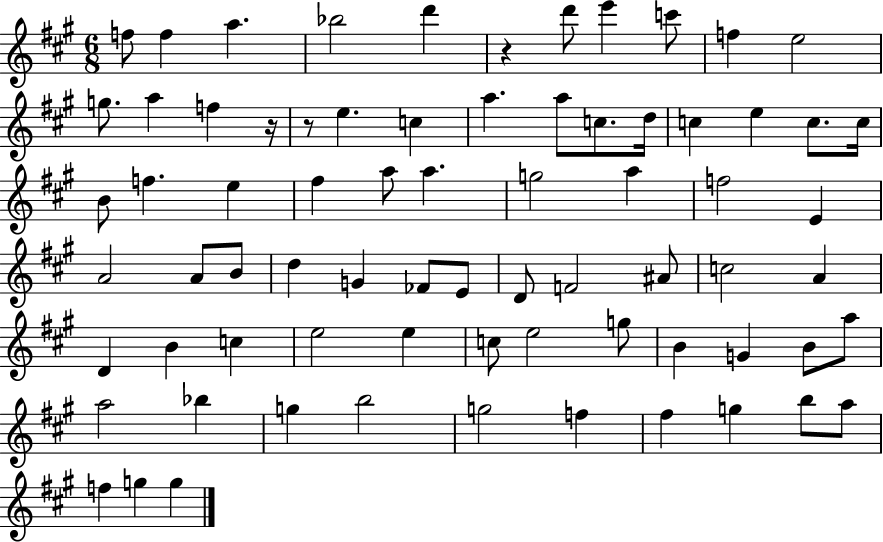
X:1
T:
M:6/8
L:1/8
K:A
=f =f2 a3 | _b4 d'2 | z2 d' e'2 =c' | =f2 e4 |
=g3/2 a2 =f2 z/2 | z e3 =c2 | a3 a =c3/2 d/2 | =c2 e2 =c3/2 =c/2 |
B =f3 e2 | f2 a a3 | =g4 a2 | =f4 E2 |
A4 A B | d2 =G2 _F E | D =F4 ^A | =c4 A2 |
D2 B2 =c2 | e4 e2 | =c e4 =g | B2 =G2 B a |
a4 _b2 | =g2 b4 | =g4 =f2 | f2 =g2 b a |
=f2 =g2 =g2 |]